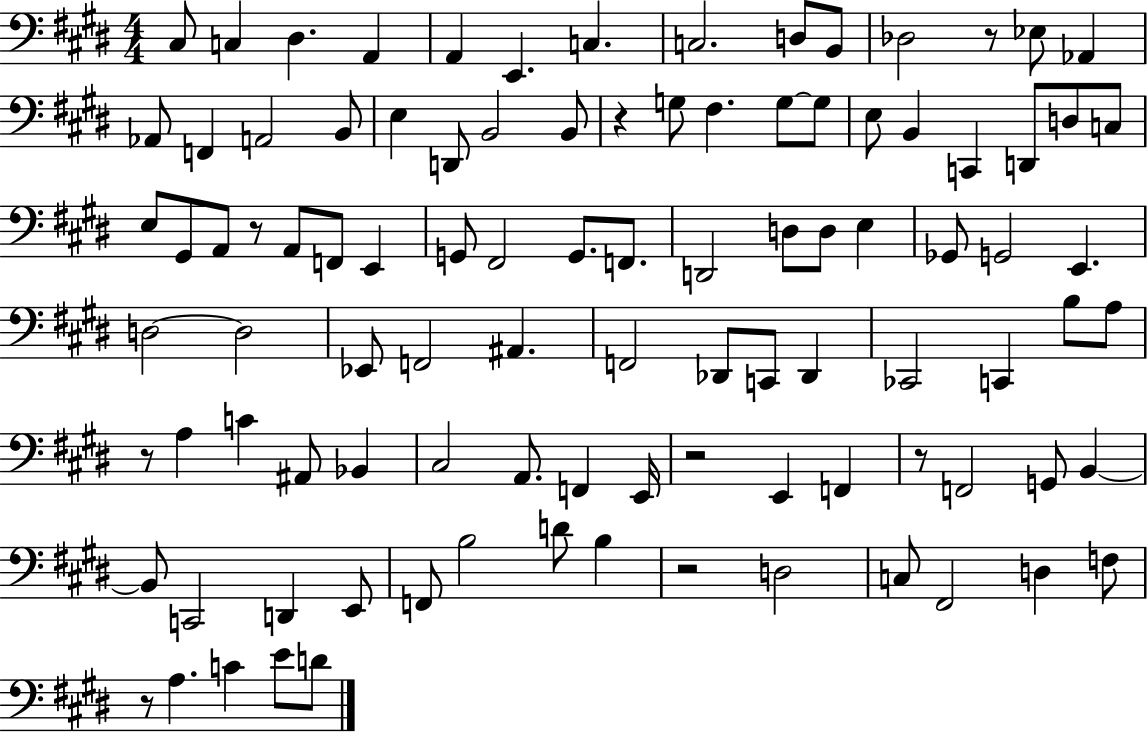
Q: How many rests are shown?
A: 8